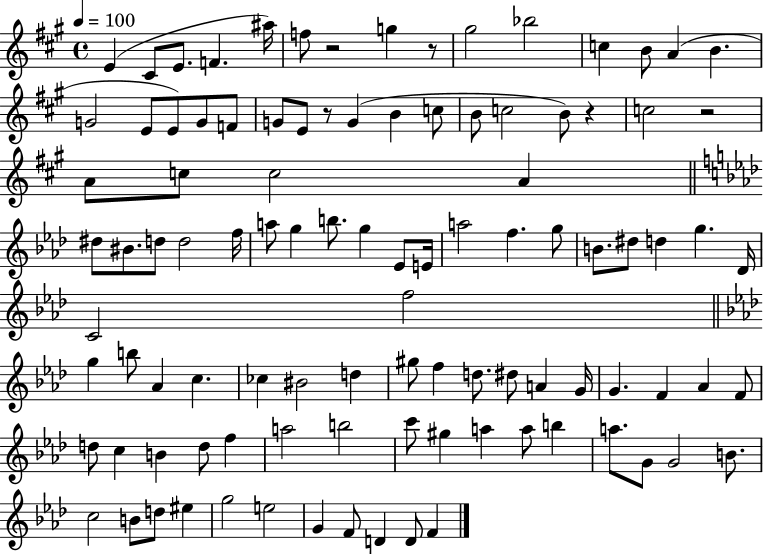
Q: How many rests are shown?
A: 5